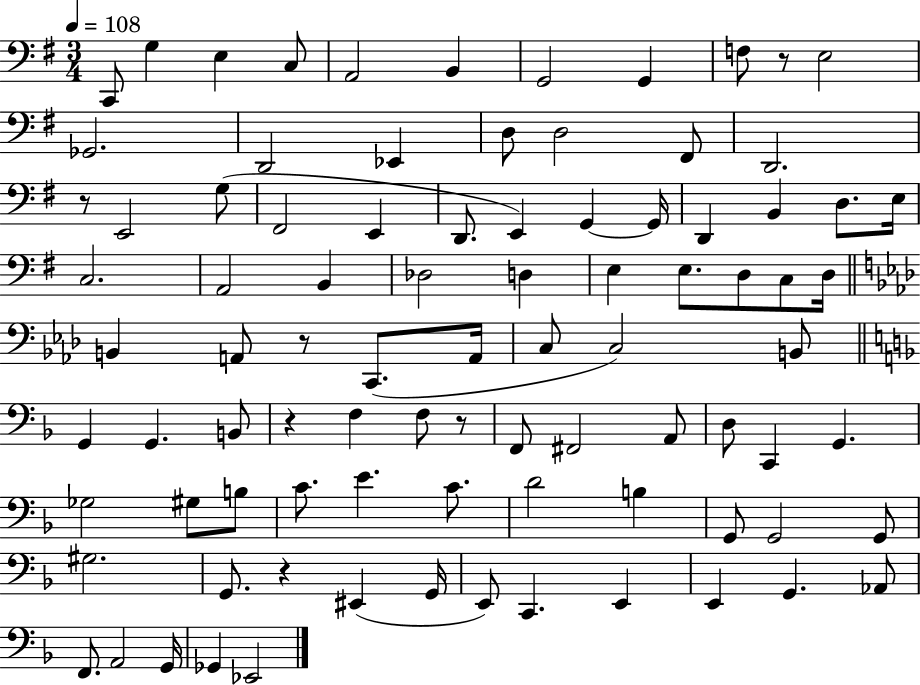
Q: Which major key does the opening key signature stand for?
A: G major